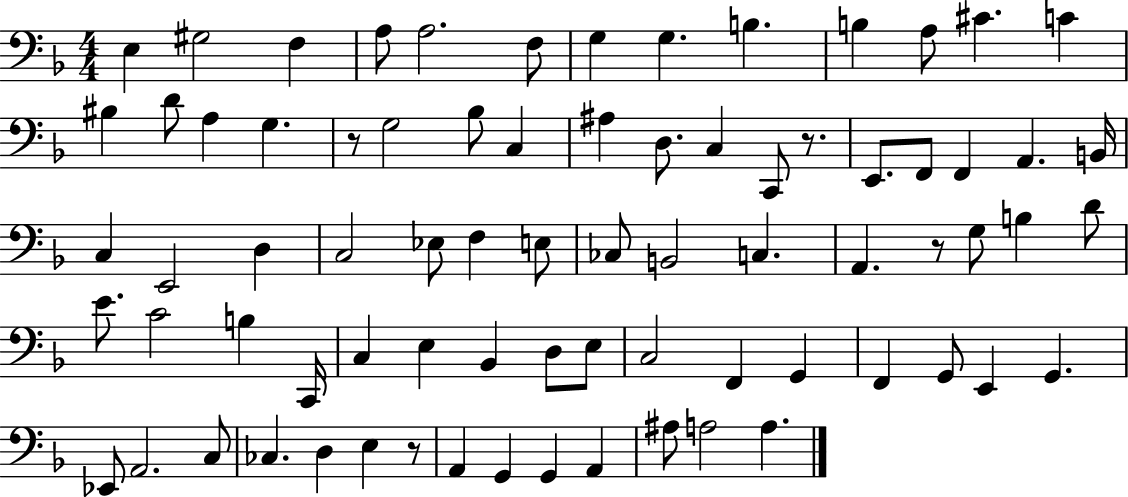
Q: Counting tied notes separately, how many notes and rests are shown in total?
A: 76